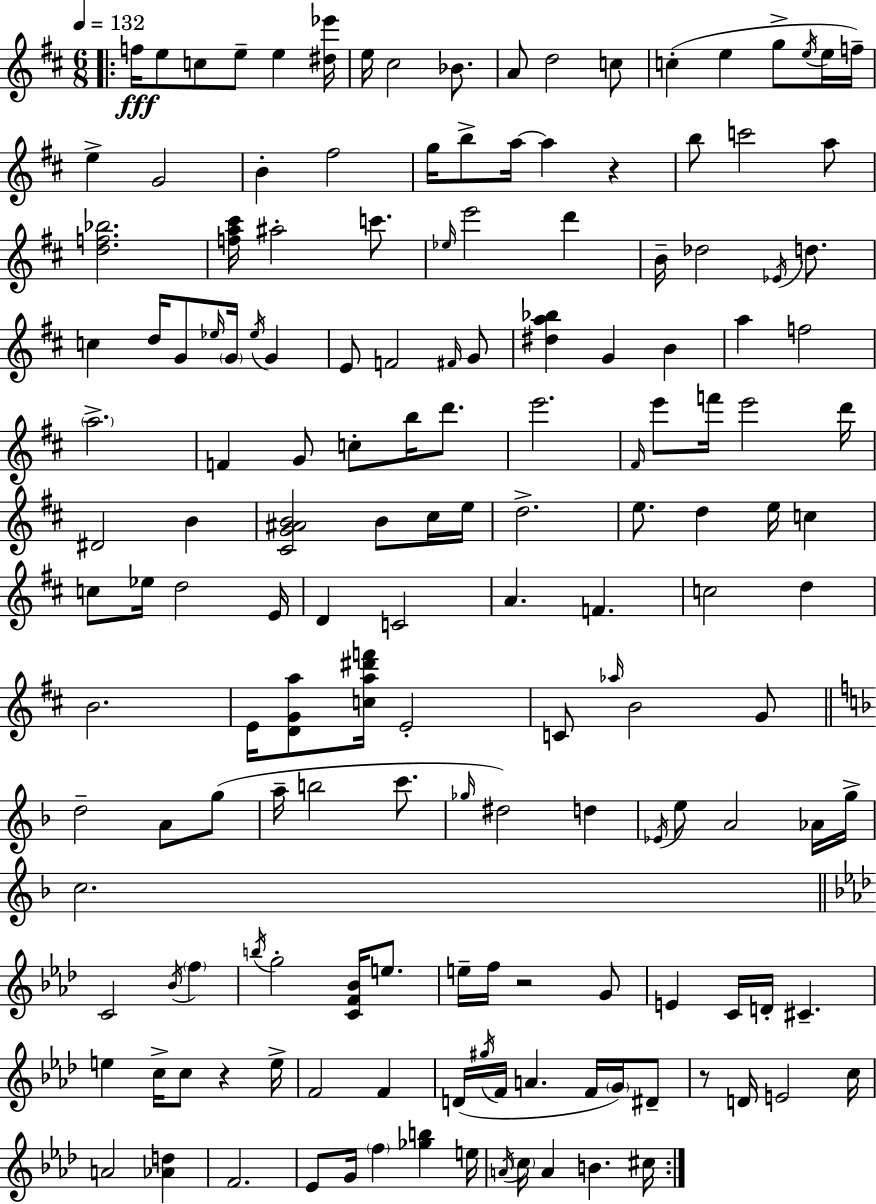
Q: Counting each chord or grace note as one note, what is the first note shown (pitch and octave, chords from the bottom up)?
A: F5